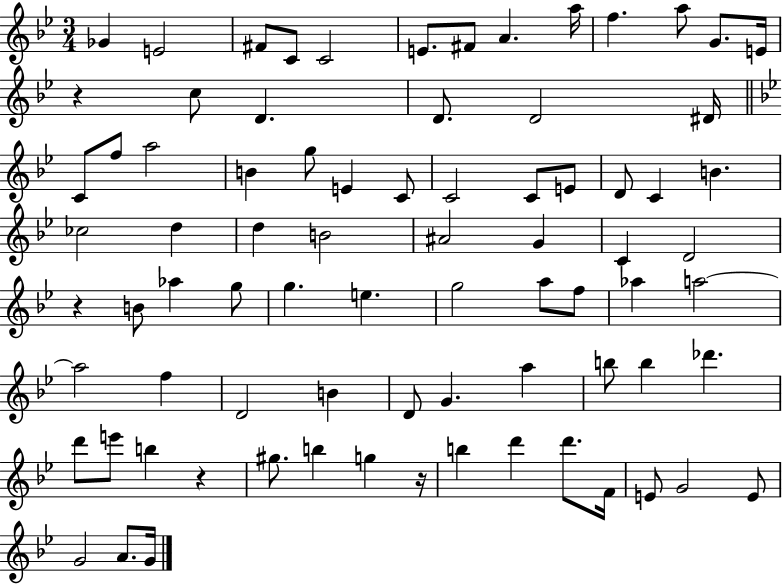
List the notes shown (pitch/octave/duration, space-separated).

Gb4/q E4/h F#4/e C4/e C4/h E4/e. F#4/e A4/q. A5/s F5/q. A5/e G4/e. E4/s R/q C5/e D4/q. D4/e. D4/h D#4/s C4/e F5/e A5/h B4/q G5/e E4/q C4/e C4/h C4/e E4/e D4/e C4/q B4/q. Cb5/h D5/q D5/q B4/h A#4/h G4/q C4/q D4/h R/q B4/e Ab5/q G5/e G5/q. E5/q. G5/h A5/e F5/e Ab5/q A5/h A5/h F5/q D4/h B4/q D4/e G4/q. A5/q B5/e B5/q Db6/q. D6/e E6/e B5/q R/q G#5/e. B5/q G5/q R/s B5/q D6/q D6/e. F4/s E4/e G4/h E4/e G4/h A4/e. G4/s